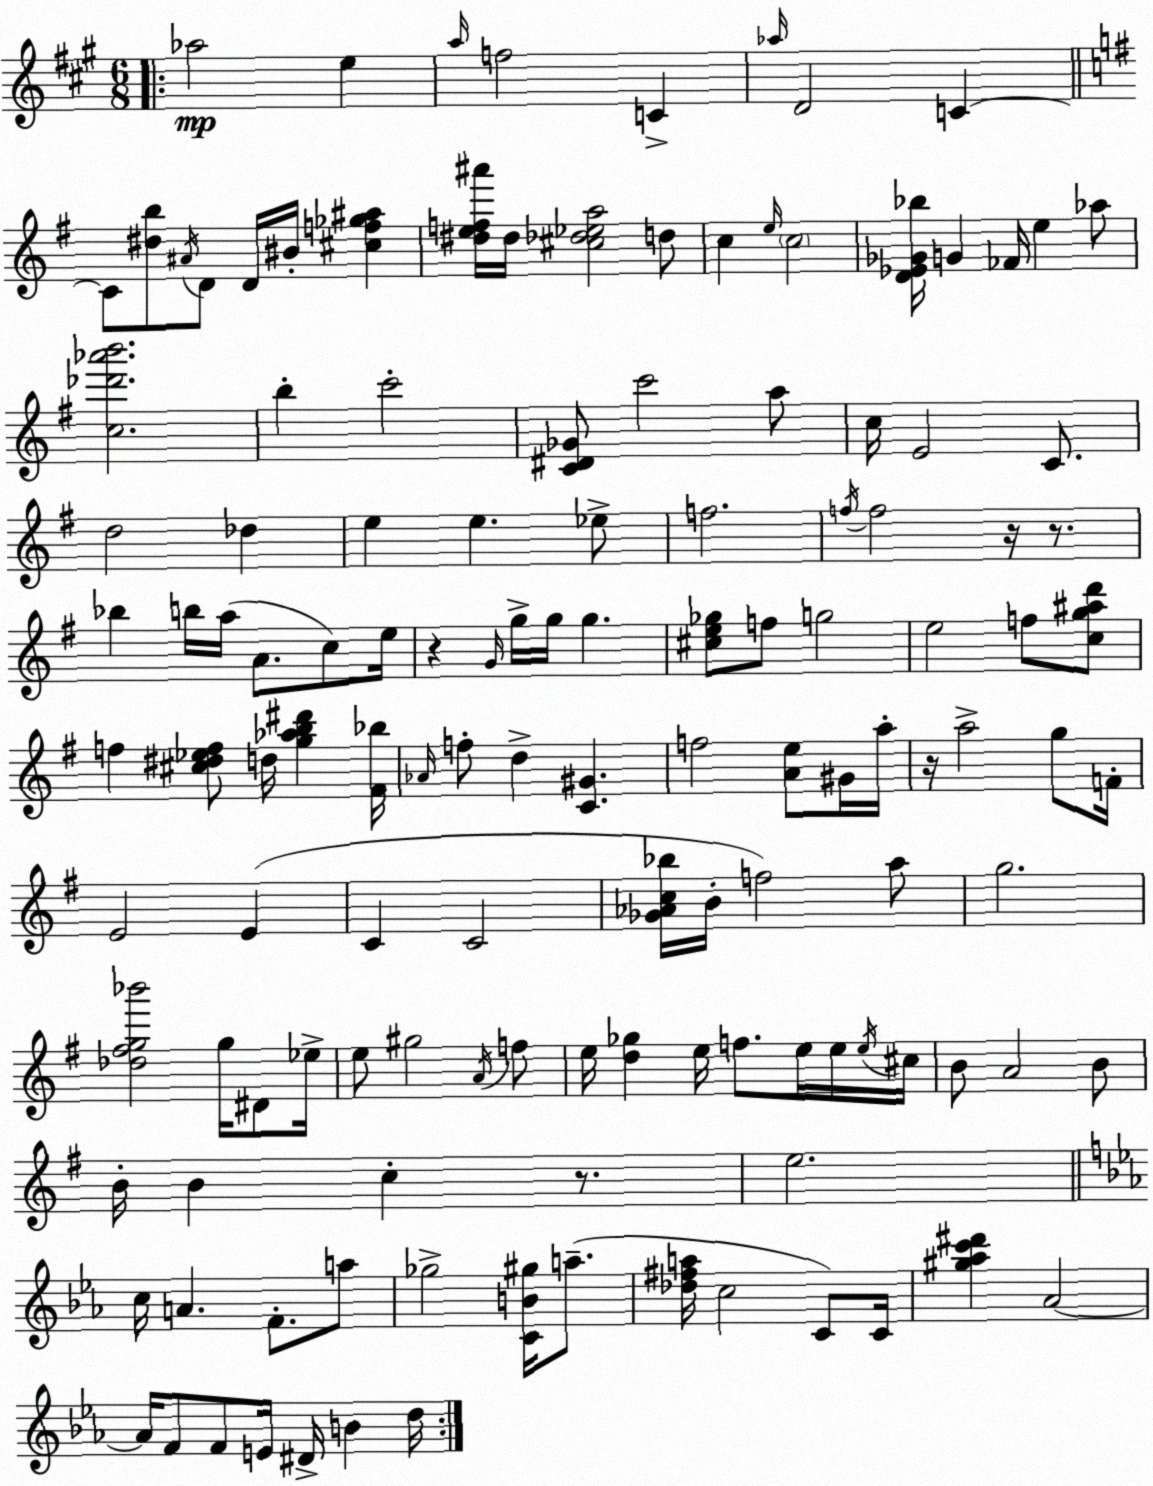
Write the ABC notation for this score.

X:1
T:
M:6/8
L:1/8
K:A
|: !mp!_a4 e2 | {a/2} =f4 !accent!=C2 | {_a/2} D4 =C2- ||
K:Em
C [^db] {/^A/2} =D =D/2 .^B/2 [^c=f_g^a]2 | [^de=f^a']/2 ^d/2 [^c_d_e=a]4 =d | c2 {e/2} c4 | [D_E_G_b]/2 =G2 _F/2 =e2 _a |
[c_d'_a'b']6 | .b2 .c'4 | [C^D_G] c'4 a | c/2 E4 C3/2 |
d4 _d2 | e2 e3 !accent!_e | =f6 | {/=f/2} =f4 z/2 z3/2 |
_b2 =b/2 (a/2 A3/2 c) e/2 | z2 {G/2} !accent!g/2 g/2 g3 | [^ce_g] =f =g4 | e4 =f [cg^ad'] |
=f2 [^c^d_e=f] =d/2 [g_ab^d']2 [^F_b]/2 | {_A/2} .=f !accent!d2 [C^G]3 | =f4 [Ae] ^G/2 .a/2 | z/2 !accent!a4 g .=F/2 |
E4 (E2 | C2 C4 | [_G_Ac_b]/2 .=B/2 =f4) =a | g6 |
[_dfg_b']4 g/2 ^D !accent!_e/2 | e ^g4 {/A/2} =f | e/2 [d_g]2 e/2 =f3/2 e/2 e/2 {/e/2} ^c/2 | B A4 B |
.B/2 B2 .c2 z3/2 | e6 ||
K:Cm
c/2 =A3 .F3/2 =a | !accent!_g4 [C=B^g]/2 (!tenuto!=a3/2 | [_d^f=a]/2 c4 C) C/2 | [^gac'^d']2 A4- |
A/2 F F =E/2 !accent!^D/2 =B2 =d/2 :|